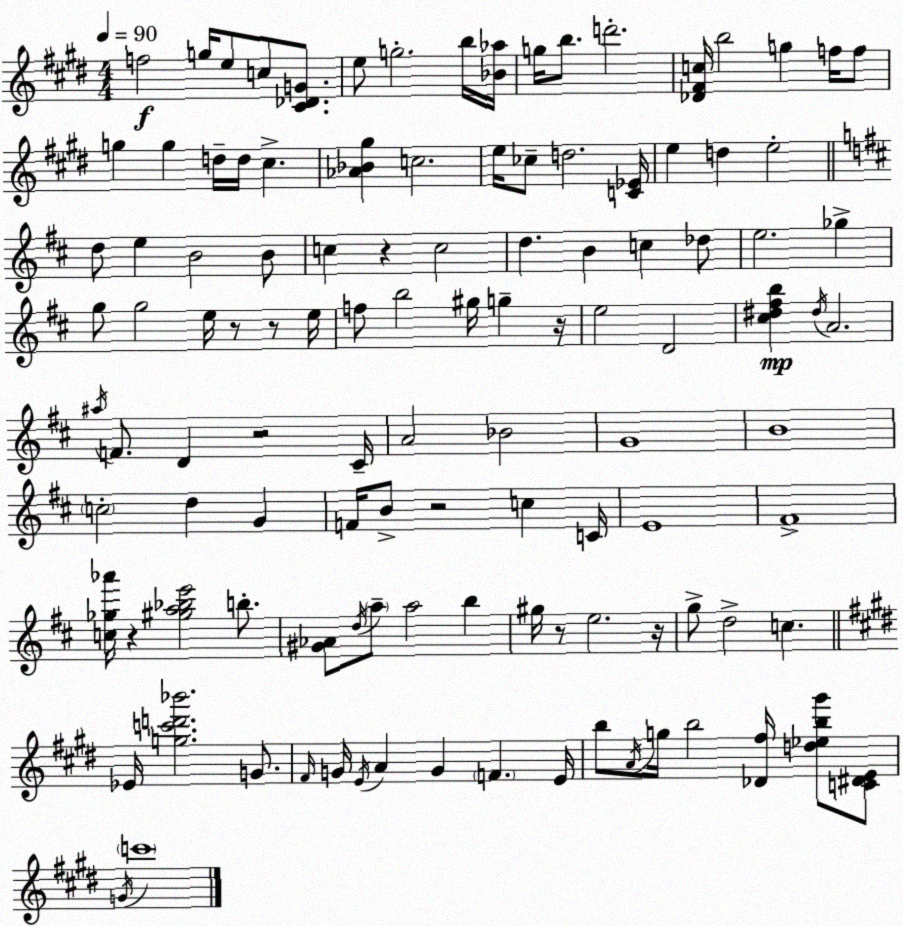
X:1
T:
M:4/4
L:1/8
Q:1/4=90
K:E
!f!=f4 =g/2 e =c [^C_D=G]3/2 | e .=g6 b/2 [_B_a]/2 | =g/2 b3/2 .=d'6 | [_DF=c]/2 b4 =g2 =f/2 =f |
=g2 =g2 !tenuto!=d/2 =d/2 !accent!c3 | [_A_Bg]2 =c6 | e/2 !tenuto!_c =d6 [=C_E]/2 | e2 =d2 .e4 ||
K:D
d e2 B4 B | =c2 z2 =c4 | d3 B2 =c2 _d | e6 !accent!_g2 |
g g4 e/2 z z e/2 | =f b4 ^g/2 !tenuto!=g2 z/2 | e4 D4 | !mp![c^dfb]2 {/^d/2} A6 |
{/^a/2} =F3/2 D2 z4 !tenuto!C/2 | A4 _B4 | G8 | B8 |
.=c4 d2 G2 | =F/2 !accent!B z4 =c2 =C/2 | E8 | !accent!F8 |
[=c_g_a']/2 z2 [^g=a_be']4 .=b3/2 | [^G_A] {/d/2} !tenuto!=a =a4 b2 | ^g/2 z e6 z/2 | !accent!g !accent!d4 =c3 ||
K:E
_E/2 [=g=c'=d'_b']6 =G3/2 | {F/2} =G/2 {/E/2} A2 =G2 =F3 E/2 | b {/A/2} =g/2 b4 [_Df]/2 [=d_eb^g'] [=C^D=E] | {/=G/2} =c'8 |]